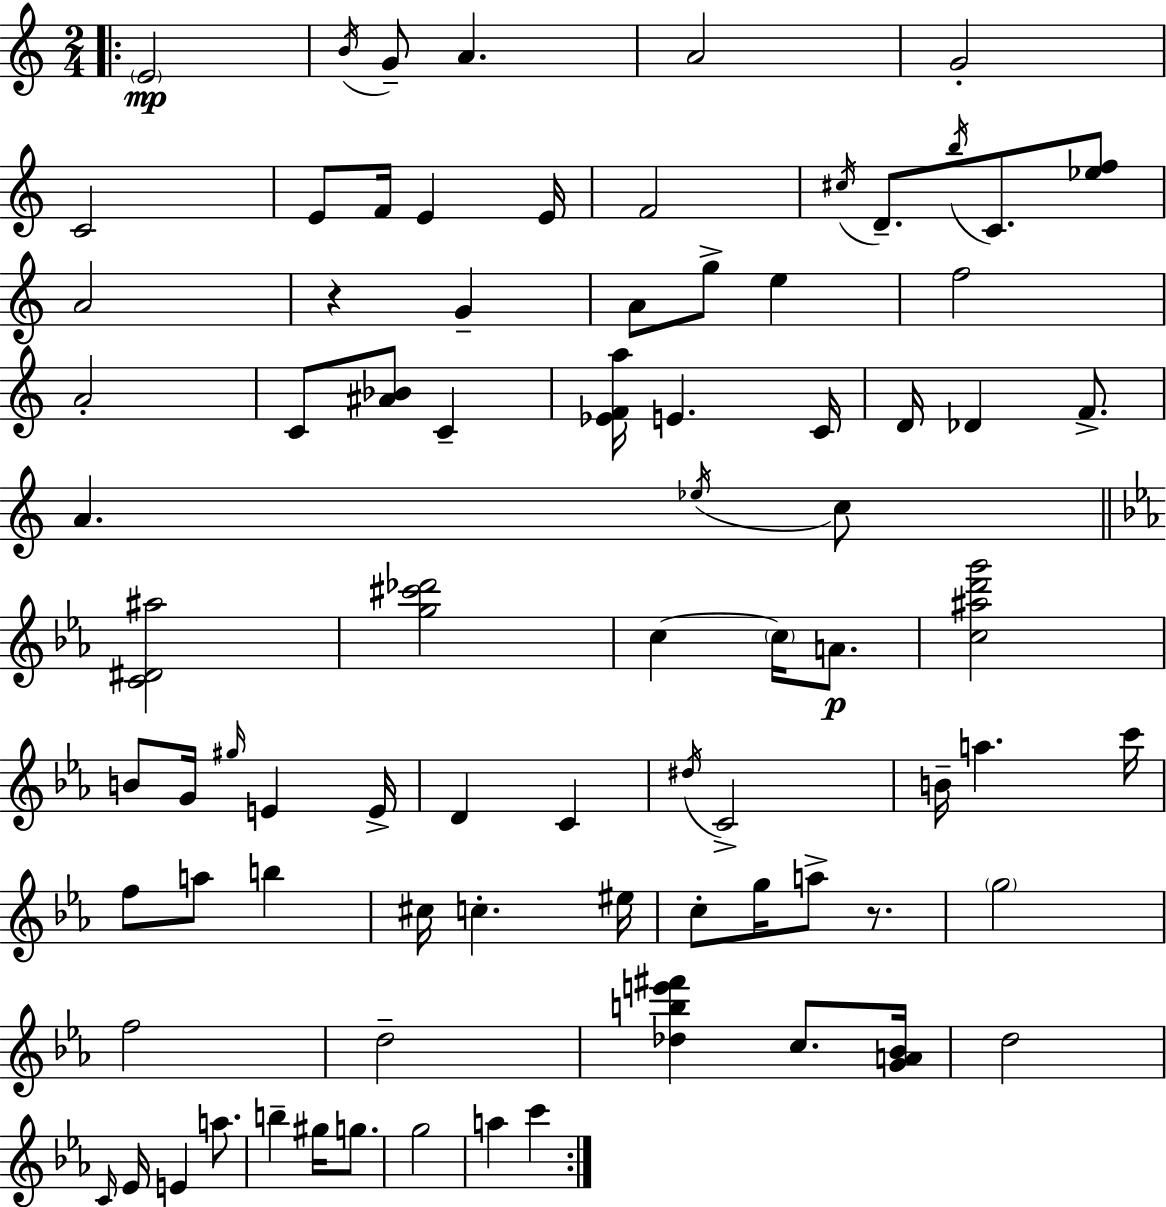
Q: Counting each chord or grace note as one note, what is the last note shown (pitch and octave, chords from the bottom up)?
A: C6